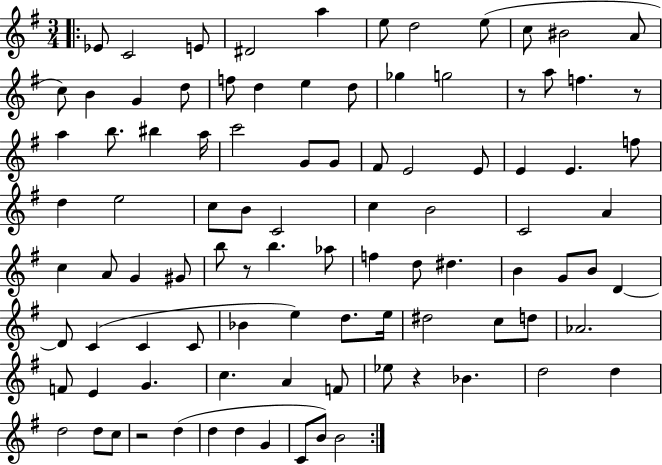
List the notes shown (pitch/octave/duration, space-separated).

Eb4/e C4/h E4/e D#4/h A5/q E5/e D5/h E5/e C5/e B#4/h A4/e C5/e B4/q G4/q D5/e F5/e D5/q E5/q D5/e Gb5/q G5/h R/e A5/e F5/q. R/e A5/q B5/e. B#5/q A5/s C6/h G4/e G4/e F#4/e E4/h E4/e E4/q E4/q. F5/e D5/q E5/h C5/e B4/e C4/h C5/q B4/h C4/h A4/q C5/q A4/e G4/q G#4/e B5/e R/e B5/q. Ab5/e F5/q D5/e D#5/q. B4/q G4/e B4/e D4/q D4/e C4/q C4/q C4/e Bb4/q E5/q D5/e. E5/s D#5/h C5/e D5/e Ab4/h. F4/e E4/q G4/q. C5/q. A4/q F4/e Eb5/e R/q Bb4/q. D5/h D5/q D5/h D5/e C5/e R/h D5/q D5/q D5/q G4/q C4/e B4/e B4/h